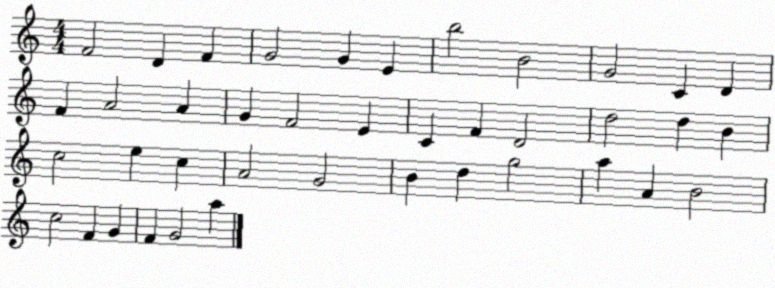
X:1
T:
M:4/4
L:1/8
K:C
F4 D2 F2 | G4 G2 E2 | b4 B4 | G4 C2 D2 |
F2 A4 A2 | G2 F4 E2 | C2 F2 D4 | d4 d2 B2 |
c4 e2 c2 | A4 G4 | B2 d2 g4 | a2 A2 B4 |
c4 F2 G2 | F2 G4 a2 |]